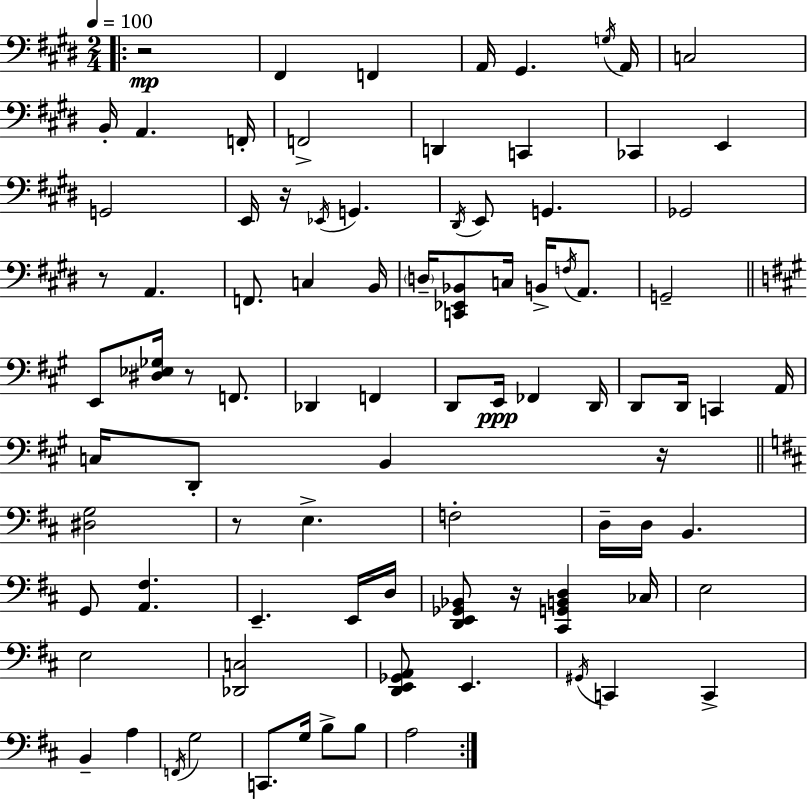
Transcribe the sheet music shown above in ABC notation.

X:1
T:
M:2/4
L:1/8
Q:1/4=100
K:E clef=bass
|: !mp!z4 | F,,2 =F,,2 | A,,/2 G,,3 {/=G,/2} A,,/2 | =C,4 |
.B,,/2 A,,3 .=F,,/2 | !accent!=F,,4 | =D,,2 =C,,2 | _C,,2 E,,2 |
=G,,4 | E,,/2 z/2 {/_E,,/2} =G,,3 | {/D,,/2} E,, =G,,3 | _G,,4 |
z A,,3 | =F,,3/2 =C,2 B,,/2 | !tenuto!=D,/2 [=C,,_E,,_B,,] =C,/2 !accent!=B,,/2 {/=F,/2} A,,3/2 | !tenuto!=G,,4 ||
K:A clef=bass
E,, [^D,_E,_G,]/2 z =F,,3/2 | _D,,2 =F,,2 | D,, !ppp!E,,/2 _F,,2 D,,/2 | D,, D,,/2 =C,,2 A,,/2 |
=C,/2 .D,, B,,2 z/2 ||
K:D clef=bass
[^D,G,]4 | z !accent!E,3 | .=F,4 | !tenuto!D,/2 D,/2 B,,3 |
G,, [A,,F,]3 | !tenuto!E,,3 E,,/2 D,/2 | [D,,E,,_G,,_B,,] z/2 [C,,=G,,=B,,D,]2 _C,/2 | E,4 |
E,4 | [_D,,=C,]4 | [D,,E,,_G,,A,,] E,,3 | {/^G,,/2} =C,,2 !accent!=C,,2 |
!tenuto!B,,2 A,2 | {/=F,,/2} G,4 | =C,,3/2 G,/2 !accent!B, B, | A,4 :|